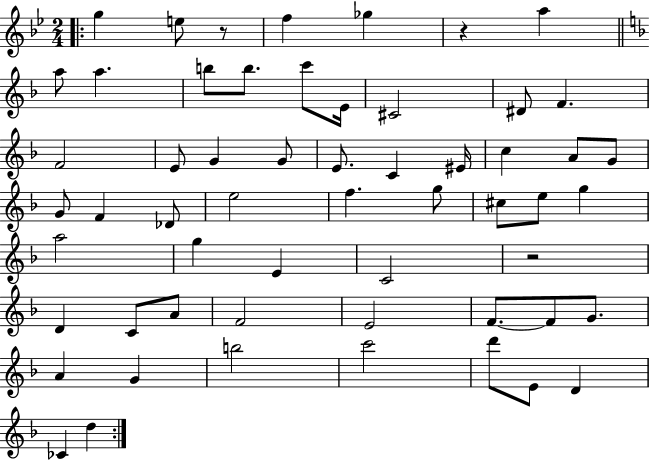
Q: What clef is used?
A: treble